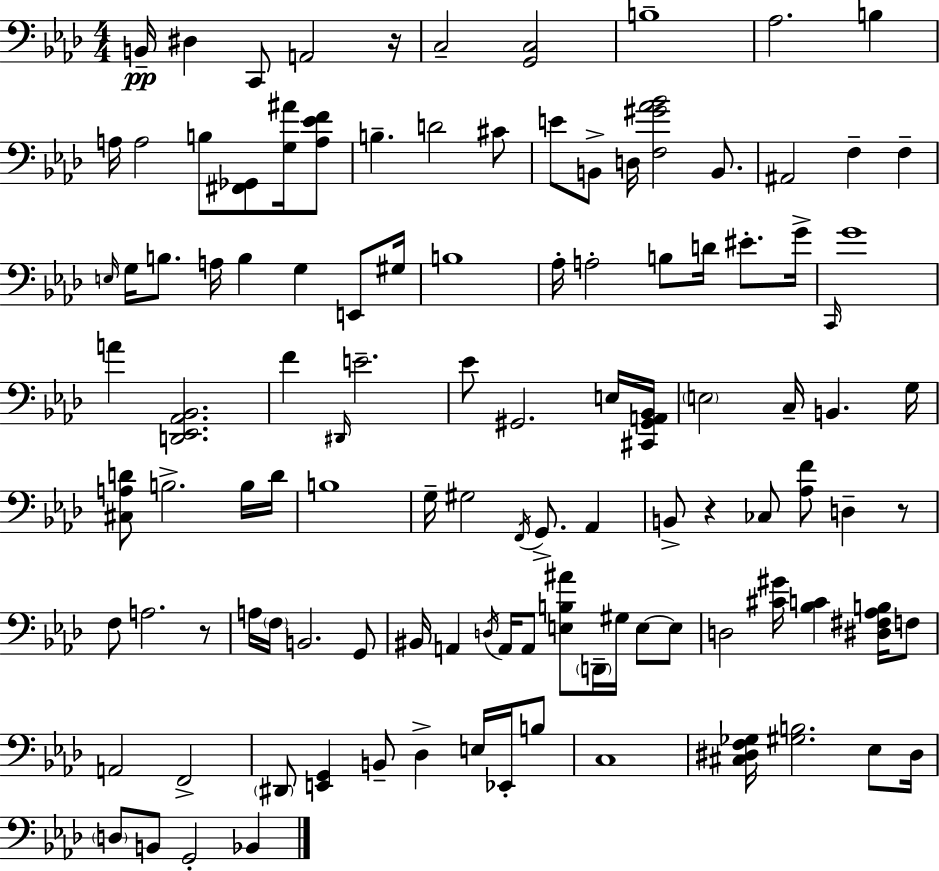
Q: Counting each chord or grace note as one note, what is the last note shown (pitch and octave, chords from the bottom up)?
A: Bb2